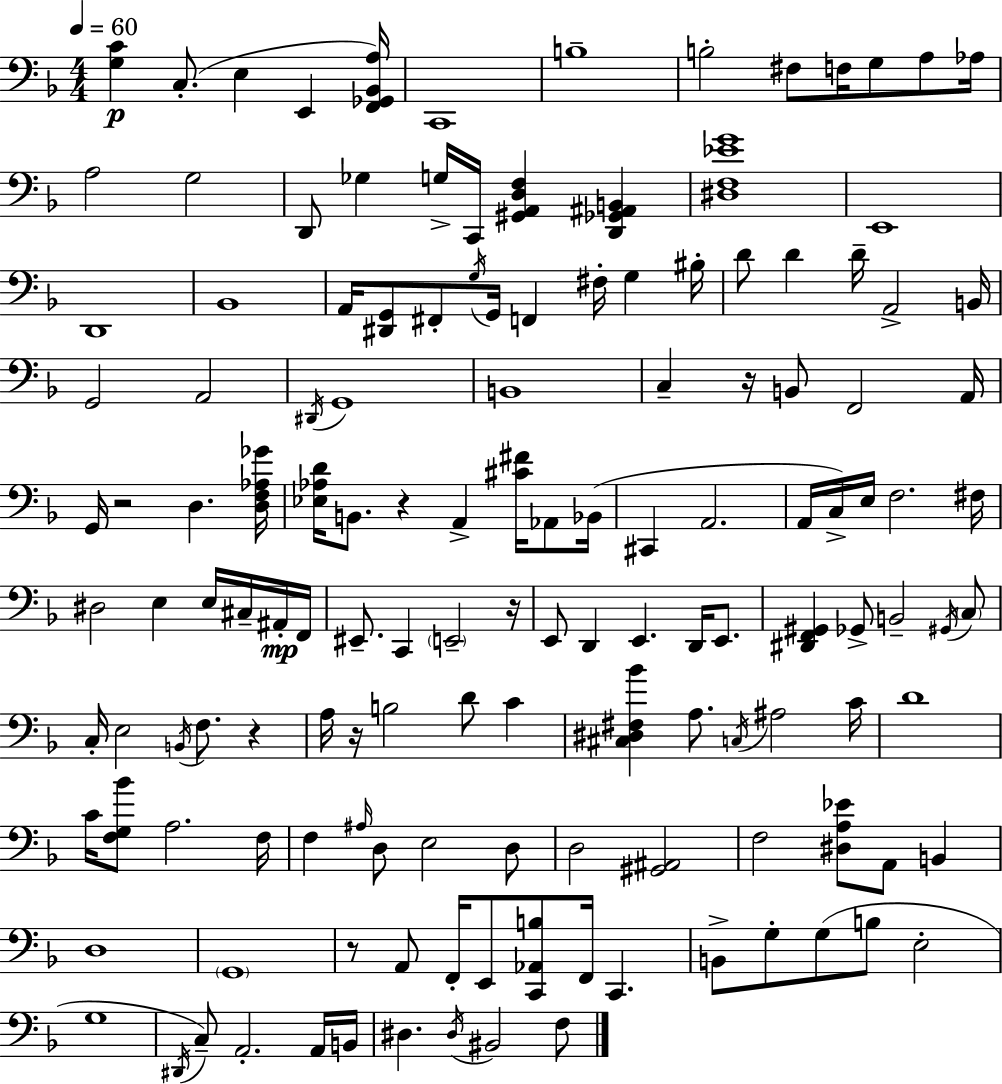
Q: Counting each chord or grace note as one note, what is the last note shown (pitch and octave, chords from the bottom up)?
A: F3